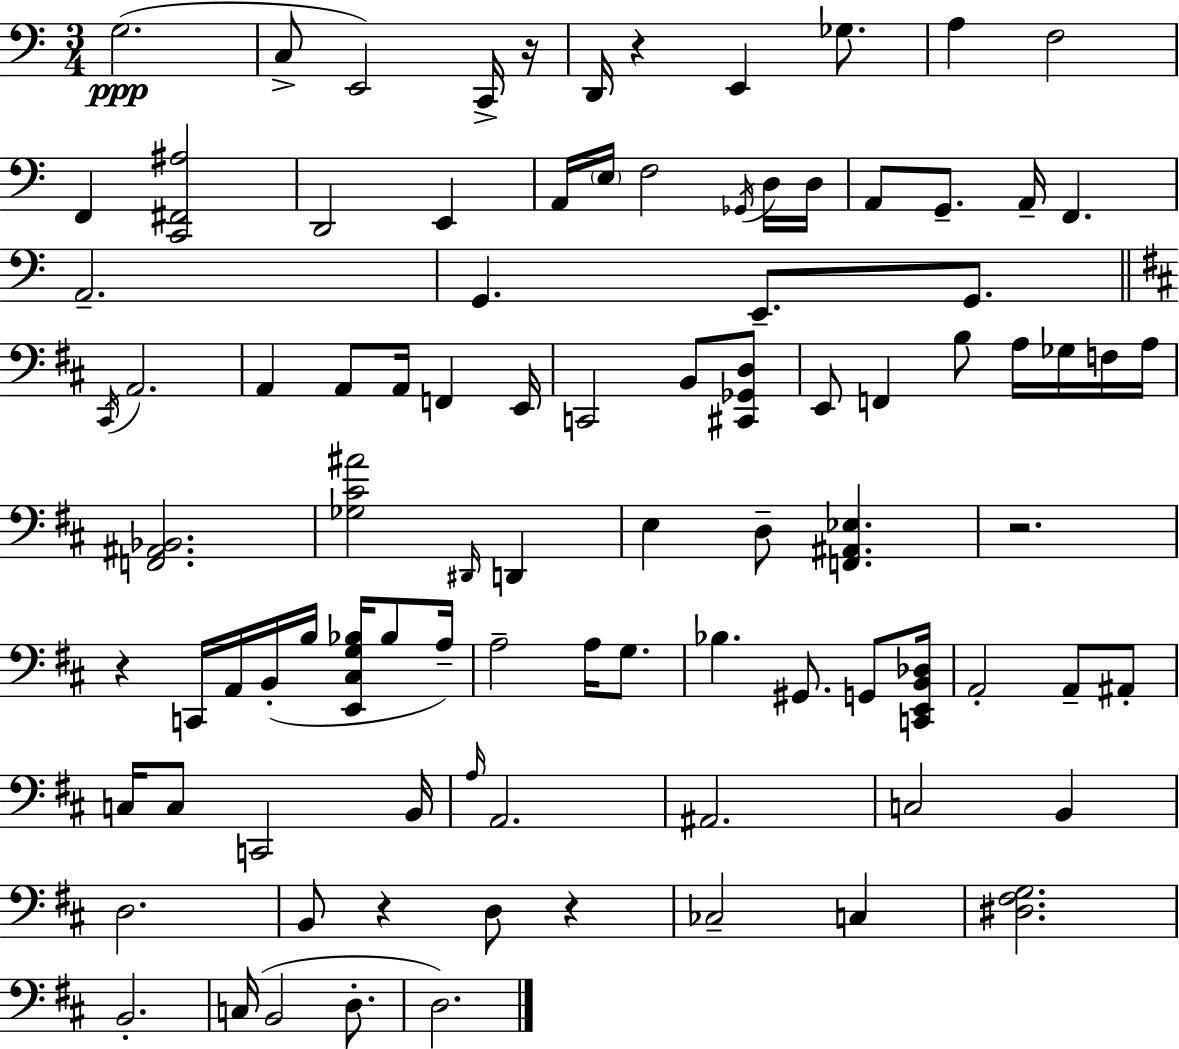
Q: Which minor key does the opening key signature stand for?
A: A minor